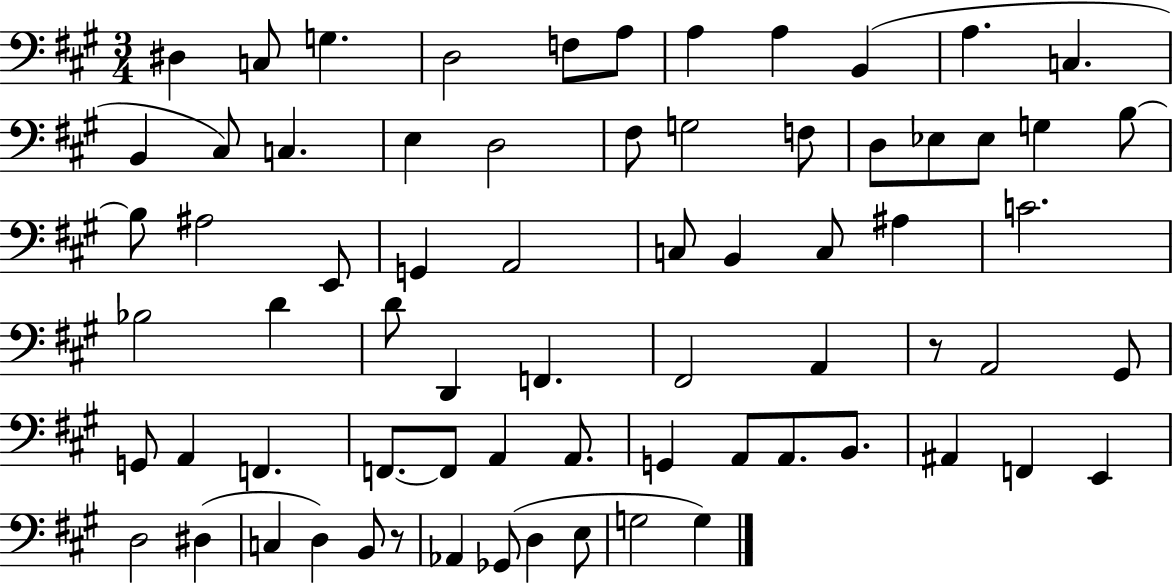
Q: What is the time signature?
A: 3/4